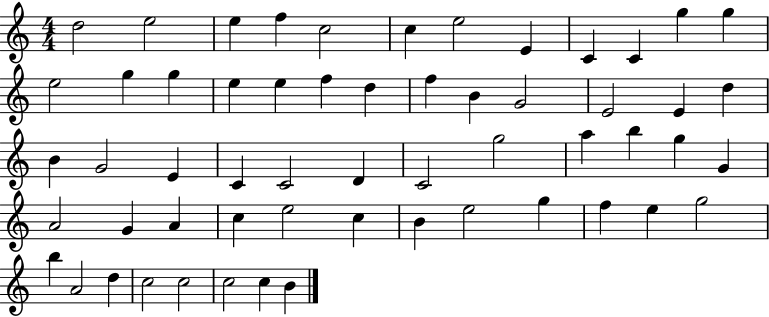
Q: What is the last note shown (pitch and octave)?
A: B4